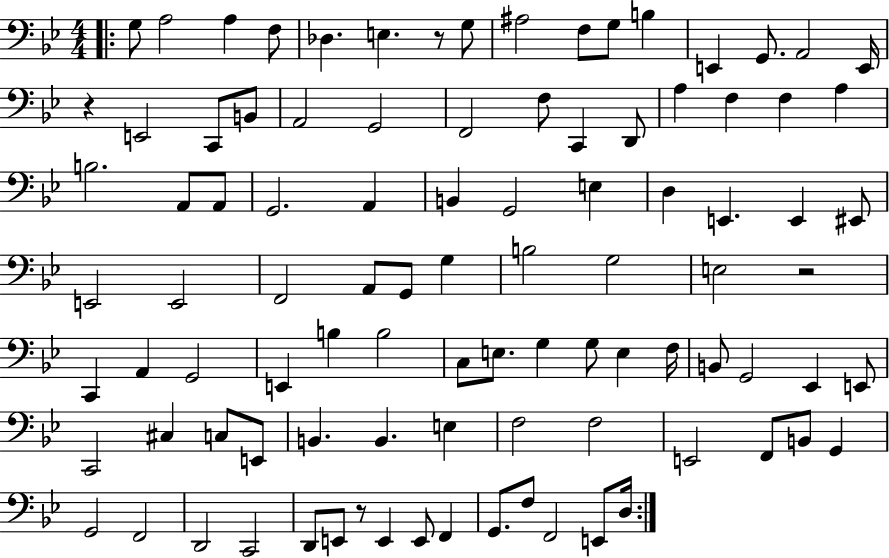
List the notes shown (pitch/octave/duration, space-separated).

G3/e A3/h A3/q F3/e Db3/q. E3/q. R/e G3/e A#3/h F3/e G3/e B3/q E2/q G2/e. A2/h E2/s R/q E2/h C2/e B2/e A2/h G2/h F2/h F3/e C2/q D2/e A3/q F3/q F3/q A3/q B3/h. A2/e A2/e G2/h. A2/q B2/q G2/h E3/q D3/q E2/q. E2/q E#2/e E2/h E2/h F2/h A2/e G2/e G3/q B3/h G3/h E3/h R/h C2/q A2/q G2/h E2/q B3/q B3/h C3/e E3/e. G3/q G3/e E3/q F3/s B2/e G2/h Eb2/q E2/e C2/h C#3/q C3/e E2/e B2/q. B2/q. E3/q F3/h F3/h E2/h F2/e B2/e G2/q G2/h F2/h D2/h C2/h D2/e E2/e R/e E2/q E2/e F2/q G2/e. F3/e F2/h E2/e D3/s